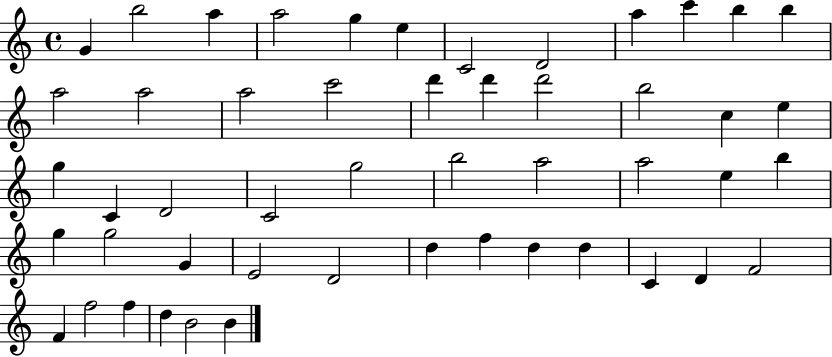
{
  \clef treble
  \time 4/4
  \defaultTimeSignature
  \key c \major
  g'4 b''2 a''4 | a''2 g''4 e''4 | c'2 d'2 | a''4 c'''4 b''4 b''4 | \break a''2 a''2 | a''2 c'''2 | d'''4 d'''4 d'''2 | b''2 c''4 e''4 | \break g''4 c'4 d'2 | c'2 g''2 | b''2 a''2 | a''2 e''4 b''4 | \break g''4 g''2 g'4 | e'2 d'2 | d''4 f''4 d''4 d''4 | c'4 d'4 f'2 | \break f'4 f''2 f''4 | d''4 b'2 b'4 | \bar "|."
}